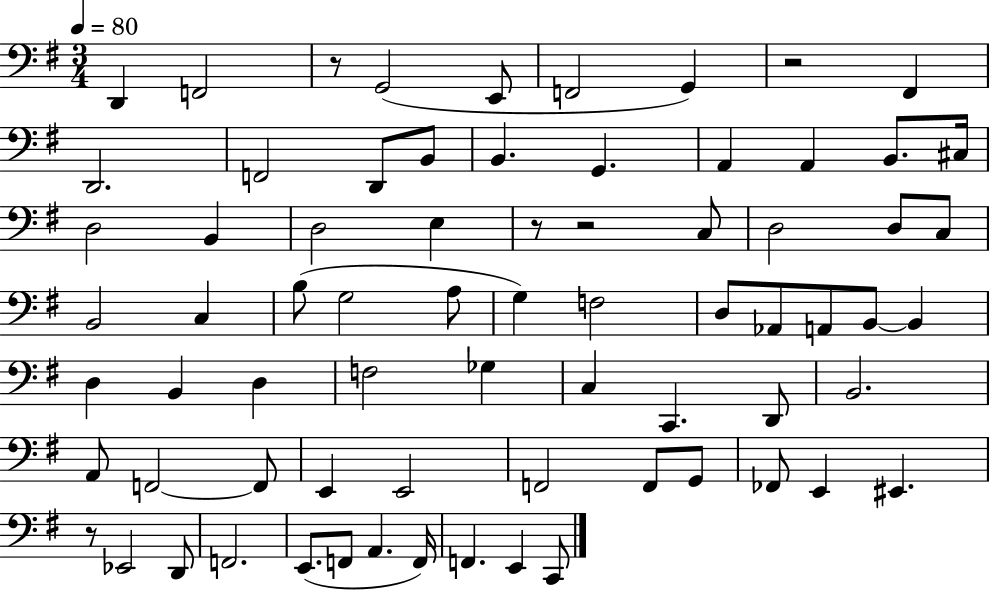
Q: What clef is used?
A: bass